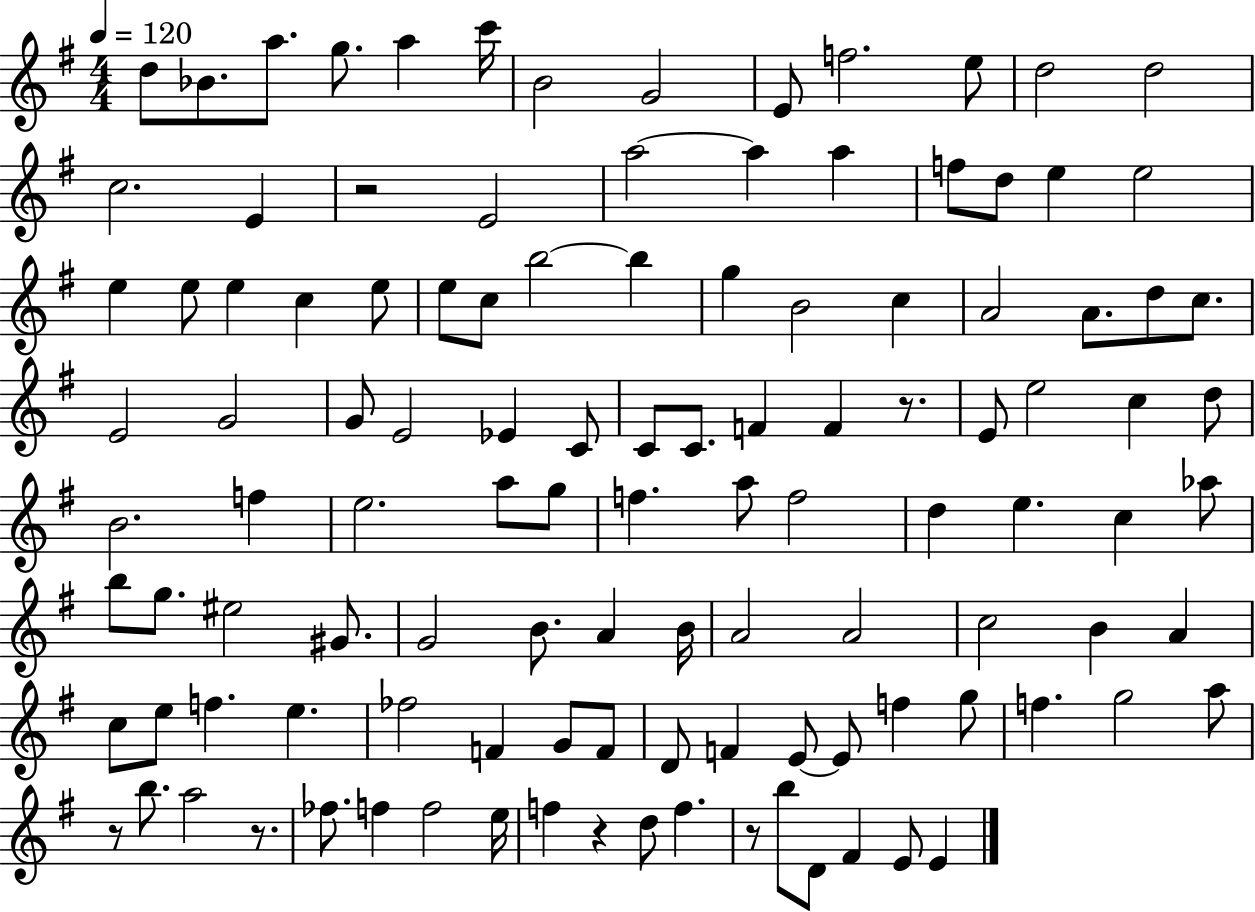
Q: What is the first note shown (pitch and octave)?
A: D5